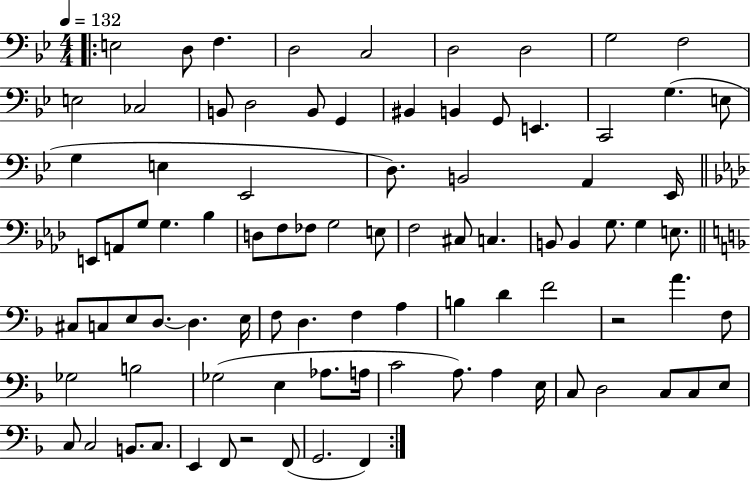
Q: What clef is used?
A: bass